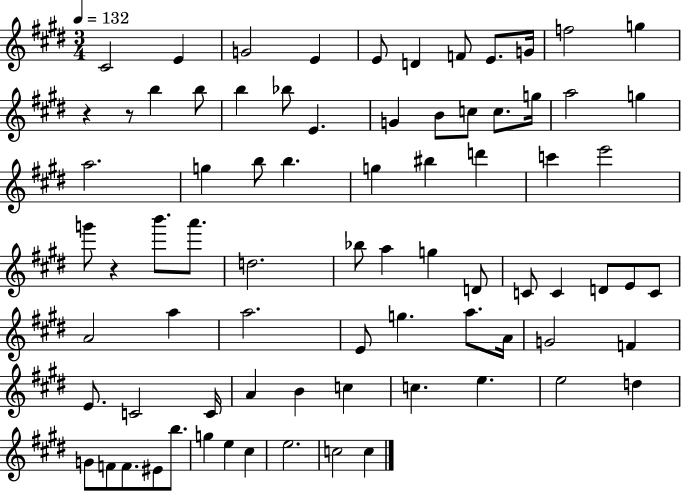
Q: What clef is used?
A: treble